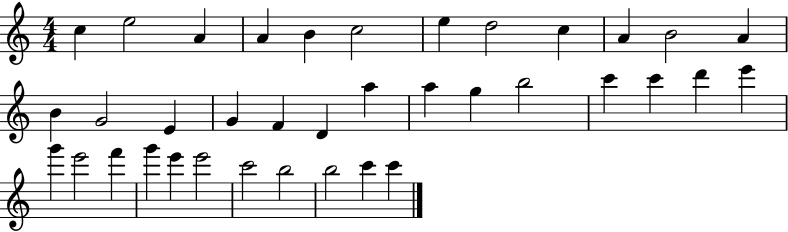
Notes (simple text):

C5/q E5/h A4/q A4/q B4/q C5/h E5/q D5/h C5/q A4/q B4/h A4/q B4/q G4/h E4/q G4/q F4/q D4/q A5/q A5/q G5/q B5/h C6/q C6/q D6/q E6/q G6/q E6/h F6/q G6/q E6/q E6/h C6/h B5/h B5/h C6/q C6/q